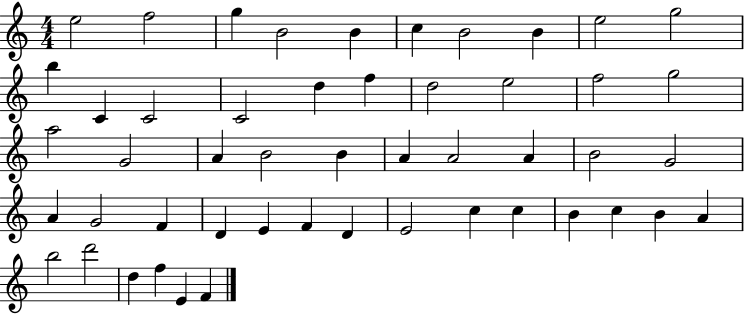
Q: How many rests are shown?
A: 0